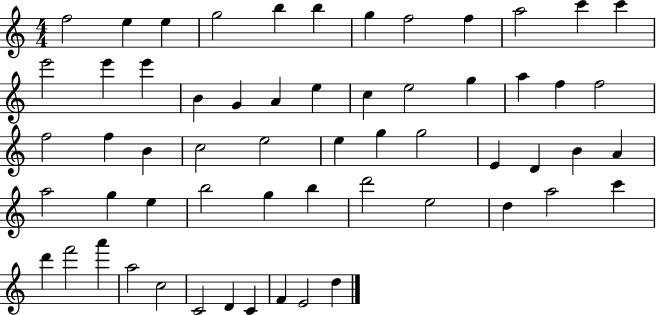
{
  \clef treble
  \numericTimeSignature
  \time 4/4
  \key c \major
  f''2 e''4 e''4 | g''2 b''4 b''4 | g''4 f''2 f''4 | a''2 c'''4 c'''4 | \break e'''2 e'''4 e'''4 | b'4 g'4 a'4 e''4 | c''4 e''2 g''4 | a''4 f''4 f''2 | \break f''2 f''4 b'4 | c''2 e''2 | e''4 g''4 g''2 | e'4 d'4 b'4 a'4 | \break a''2 g''4 e''4 | b''2 g''4 b''4 | d'''2 e''2 | d''4 a''2 c'''4 | \break d'''4 f'''2 a'''4 | a''2 c''2 | c'2 d'4 c'4 | f'4 e'2 d''4 | \break \bar "|."
}